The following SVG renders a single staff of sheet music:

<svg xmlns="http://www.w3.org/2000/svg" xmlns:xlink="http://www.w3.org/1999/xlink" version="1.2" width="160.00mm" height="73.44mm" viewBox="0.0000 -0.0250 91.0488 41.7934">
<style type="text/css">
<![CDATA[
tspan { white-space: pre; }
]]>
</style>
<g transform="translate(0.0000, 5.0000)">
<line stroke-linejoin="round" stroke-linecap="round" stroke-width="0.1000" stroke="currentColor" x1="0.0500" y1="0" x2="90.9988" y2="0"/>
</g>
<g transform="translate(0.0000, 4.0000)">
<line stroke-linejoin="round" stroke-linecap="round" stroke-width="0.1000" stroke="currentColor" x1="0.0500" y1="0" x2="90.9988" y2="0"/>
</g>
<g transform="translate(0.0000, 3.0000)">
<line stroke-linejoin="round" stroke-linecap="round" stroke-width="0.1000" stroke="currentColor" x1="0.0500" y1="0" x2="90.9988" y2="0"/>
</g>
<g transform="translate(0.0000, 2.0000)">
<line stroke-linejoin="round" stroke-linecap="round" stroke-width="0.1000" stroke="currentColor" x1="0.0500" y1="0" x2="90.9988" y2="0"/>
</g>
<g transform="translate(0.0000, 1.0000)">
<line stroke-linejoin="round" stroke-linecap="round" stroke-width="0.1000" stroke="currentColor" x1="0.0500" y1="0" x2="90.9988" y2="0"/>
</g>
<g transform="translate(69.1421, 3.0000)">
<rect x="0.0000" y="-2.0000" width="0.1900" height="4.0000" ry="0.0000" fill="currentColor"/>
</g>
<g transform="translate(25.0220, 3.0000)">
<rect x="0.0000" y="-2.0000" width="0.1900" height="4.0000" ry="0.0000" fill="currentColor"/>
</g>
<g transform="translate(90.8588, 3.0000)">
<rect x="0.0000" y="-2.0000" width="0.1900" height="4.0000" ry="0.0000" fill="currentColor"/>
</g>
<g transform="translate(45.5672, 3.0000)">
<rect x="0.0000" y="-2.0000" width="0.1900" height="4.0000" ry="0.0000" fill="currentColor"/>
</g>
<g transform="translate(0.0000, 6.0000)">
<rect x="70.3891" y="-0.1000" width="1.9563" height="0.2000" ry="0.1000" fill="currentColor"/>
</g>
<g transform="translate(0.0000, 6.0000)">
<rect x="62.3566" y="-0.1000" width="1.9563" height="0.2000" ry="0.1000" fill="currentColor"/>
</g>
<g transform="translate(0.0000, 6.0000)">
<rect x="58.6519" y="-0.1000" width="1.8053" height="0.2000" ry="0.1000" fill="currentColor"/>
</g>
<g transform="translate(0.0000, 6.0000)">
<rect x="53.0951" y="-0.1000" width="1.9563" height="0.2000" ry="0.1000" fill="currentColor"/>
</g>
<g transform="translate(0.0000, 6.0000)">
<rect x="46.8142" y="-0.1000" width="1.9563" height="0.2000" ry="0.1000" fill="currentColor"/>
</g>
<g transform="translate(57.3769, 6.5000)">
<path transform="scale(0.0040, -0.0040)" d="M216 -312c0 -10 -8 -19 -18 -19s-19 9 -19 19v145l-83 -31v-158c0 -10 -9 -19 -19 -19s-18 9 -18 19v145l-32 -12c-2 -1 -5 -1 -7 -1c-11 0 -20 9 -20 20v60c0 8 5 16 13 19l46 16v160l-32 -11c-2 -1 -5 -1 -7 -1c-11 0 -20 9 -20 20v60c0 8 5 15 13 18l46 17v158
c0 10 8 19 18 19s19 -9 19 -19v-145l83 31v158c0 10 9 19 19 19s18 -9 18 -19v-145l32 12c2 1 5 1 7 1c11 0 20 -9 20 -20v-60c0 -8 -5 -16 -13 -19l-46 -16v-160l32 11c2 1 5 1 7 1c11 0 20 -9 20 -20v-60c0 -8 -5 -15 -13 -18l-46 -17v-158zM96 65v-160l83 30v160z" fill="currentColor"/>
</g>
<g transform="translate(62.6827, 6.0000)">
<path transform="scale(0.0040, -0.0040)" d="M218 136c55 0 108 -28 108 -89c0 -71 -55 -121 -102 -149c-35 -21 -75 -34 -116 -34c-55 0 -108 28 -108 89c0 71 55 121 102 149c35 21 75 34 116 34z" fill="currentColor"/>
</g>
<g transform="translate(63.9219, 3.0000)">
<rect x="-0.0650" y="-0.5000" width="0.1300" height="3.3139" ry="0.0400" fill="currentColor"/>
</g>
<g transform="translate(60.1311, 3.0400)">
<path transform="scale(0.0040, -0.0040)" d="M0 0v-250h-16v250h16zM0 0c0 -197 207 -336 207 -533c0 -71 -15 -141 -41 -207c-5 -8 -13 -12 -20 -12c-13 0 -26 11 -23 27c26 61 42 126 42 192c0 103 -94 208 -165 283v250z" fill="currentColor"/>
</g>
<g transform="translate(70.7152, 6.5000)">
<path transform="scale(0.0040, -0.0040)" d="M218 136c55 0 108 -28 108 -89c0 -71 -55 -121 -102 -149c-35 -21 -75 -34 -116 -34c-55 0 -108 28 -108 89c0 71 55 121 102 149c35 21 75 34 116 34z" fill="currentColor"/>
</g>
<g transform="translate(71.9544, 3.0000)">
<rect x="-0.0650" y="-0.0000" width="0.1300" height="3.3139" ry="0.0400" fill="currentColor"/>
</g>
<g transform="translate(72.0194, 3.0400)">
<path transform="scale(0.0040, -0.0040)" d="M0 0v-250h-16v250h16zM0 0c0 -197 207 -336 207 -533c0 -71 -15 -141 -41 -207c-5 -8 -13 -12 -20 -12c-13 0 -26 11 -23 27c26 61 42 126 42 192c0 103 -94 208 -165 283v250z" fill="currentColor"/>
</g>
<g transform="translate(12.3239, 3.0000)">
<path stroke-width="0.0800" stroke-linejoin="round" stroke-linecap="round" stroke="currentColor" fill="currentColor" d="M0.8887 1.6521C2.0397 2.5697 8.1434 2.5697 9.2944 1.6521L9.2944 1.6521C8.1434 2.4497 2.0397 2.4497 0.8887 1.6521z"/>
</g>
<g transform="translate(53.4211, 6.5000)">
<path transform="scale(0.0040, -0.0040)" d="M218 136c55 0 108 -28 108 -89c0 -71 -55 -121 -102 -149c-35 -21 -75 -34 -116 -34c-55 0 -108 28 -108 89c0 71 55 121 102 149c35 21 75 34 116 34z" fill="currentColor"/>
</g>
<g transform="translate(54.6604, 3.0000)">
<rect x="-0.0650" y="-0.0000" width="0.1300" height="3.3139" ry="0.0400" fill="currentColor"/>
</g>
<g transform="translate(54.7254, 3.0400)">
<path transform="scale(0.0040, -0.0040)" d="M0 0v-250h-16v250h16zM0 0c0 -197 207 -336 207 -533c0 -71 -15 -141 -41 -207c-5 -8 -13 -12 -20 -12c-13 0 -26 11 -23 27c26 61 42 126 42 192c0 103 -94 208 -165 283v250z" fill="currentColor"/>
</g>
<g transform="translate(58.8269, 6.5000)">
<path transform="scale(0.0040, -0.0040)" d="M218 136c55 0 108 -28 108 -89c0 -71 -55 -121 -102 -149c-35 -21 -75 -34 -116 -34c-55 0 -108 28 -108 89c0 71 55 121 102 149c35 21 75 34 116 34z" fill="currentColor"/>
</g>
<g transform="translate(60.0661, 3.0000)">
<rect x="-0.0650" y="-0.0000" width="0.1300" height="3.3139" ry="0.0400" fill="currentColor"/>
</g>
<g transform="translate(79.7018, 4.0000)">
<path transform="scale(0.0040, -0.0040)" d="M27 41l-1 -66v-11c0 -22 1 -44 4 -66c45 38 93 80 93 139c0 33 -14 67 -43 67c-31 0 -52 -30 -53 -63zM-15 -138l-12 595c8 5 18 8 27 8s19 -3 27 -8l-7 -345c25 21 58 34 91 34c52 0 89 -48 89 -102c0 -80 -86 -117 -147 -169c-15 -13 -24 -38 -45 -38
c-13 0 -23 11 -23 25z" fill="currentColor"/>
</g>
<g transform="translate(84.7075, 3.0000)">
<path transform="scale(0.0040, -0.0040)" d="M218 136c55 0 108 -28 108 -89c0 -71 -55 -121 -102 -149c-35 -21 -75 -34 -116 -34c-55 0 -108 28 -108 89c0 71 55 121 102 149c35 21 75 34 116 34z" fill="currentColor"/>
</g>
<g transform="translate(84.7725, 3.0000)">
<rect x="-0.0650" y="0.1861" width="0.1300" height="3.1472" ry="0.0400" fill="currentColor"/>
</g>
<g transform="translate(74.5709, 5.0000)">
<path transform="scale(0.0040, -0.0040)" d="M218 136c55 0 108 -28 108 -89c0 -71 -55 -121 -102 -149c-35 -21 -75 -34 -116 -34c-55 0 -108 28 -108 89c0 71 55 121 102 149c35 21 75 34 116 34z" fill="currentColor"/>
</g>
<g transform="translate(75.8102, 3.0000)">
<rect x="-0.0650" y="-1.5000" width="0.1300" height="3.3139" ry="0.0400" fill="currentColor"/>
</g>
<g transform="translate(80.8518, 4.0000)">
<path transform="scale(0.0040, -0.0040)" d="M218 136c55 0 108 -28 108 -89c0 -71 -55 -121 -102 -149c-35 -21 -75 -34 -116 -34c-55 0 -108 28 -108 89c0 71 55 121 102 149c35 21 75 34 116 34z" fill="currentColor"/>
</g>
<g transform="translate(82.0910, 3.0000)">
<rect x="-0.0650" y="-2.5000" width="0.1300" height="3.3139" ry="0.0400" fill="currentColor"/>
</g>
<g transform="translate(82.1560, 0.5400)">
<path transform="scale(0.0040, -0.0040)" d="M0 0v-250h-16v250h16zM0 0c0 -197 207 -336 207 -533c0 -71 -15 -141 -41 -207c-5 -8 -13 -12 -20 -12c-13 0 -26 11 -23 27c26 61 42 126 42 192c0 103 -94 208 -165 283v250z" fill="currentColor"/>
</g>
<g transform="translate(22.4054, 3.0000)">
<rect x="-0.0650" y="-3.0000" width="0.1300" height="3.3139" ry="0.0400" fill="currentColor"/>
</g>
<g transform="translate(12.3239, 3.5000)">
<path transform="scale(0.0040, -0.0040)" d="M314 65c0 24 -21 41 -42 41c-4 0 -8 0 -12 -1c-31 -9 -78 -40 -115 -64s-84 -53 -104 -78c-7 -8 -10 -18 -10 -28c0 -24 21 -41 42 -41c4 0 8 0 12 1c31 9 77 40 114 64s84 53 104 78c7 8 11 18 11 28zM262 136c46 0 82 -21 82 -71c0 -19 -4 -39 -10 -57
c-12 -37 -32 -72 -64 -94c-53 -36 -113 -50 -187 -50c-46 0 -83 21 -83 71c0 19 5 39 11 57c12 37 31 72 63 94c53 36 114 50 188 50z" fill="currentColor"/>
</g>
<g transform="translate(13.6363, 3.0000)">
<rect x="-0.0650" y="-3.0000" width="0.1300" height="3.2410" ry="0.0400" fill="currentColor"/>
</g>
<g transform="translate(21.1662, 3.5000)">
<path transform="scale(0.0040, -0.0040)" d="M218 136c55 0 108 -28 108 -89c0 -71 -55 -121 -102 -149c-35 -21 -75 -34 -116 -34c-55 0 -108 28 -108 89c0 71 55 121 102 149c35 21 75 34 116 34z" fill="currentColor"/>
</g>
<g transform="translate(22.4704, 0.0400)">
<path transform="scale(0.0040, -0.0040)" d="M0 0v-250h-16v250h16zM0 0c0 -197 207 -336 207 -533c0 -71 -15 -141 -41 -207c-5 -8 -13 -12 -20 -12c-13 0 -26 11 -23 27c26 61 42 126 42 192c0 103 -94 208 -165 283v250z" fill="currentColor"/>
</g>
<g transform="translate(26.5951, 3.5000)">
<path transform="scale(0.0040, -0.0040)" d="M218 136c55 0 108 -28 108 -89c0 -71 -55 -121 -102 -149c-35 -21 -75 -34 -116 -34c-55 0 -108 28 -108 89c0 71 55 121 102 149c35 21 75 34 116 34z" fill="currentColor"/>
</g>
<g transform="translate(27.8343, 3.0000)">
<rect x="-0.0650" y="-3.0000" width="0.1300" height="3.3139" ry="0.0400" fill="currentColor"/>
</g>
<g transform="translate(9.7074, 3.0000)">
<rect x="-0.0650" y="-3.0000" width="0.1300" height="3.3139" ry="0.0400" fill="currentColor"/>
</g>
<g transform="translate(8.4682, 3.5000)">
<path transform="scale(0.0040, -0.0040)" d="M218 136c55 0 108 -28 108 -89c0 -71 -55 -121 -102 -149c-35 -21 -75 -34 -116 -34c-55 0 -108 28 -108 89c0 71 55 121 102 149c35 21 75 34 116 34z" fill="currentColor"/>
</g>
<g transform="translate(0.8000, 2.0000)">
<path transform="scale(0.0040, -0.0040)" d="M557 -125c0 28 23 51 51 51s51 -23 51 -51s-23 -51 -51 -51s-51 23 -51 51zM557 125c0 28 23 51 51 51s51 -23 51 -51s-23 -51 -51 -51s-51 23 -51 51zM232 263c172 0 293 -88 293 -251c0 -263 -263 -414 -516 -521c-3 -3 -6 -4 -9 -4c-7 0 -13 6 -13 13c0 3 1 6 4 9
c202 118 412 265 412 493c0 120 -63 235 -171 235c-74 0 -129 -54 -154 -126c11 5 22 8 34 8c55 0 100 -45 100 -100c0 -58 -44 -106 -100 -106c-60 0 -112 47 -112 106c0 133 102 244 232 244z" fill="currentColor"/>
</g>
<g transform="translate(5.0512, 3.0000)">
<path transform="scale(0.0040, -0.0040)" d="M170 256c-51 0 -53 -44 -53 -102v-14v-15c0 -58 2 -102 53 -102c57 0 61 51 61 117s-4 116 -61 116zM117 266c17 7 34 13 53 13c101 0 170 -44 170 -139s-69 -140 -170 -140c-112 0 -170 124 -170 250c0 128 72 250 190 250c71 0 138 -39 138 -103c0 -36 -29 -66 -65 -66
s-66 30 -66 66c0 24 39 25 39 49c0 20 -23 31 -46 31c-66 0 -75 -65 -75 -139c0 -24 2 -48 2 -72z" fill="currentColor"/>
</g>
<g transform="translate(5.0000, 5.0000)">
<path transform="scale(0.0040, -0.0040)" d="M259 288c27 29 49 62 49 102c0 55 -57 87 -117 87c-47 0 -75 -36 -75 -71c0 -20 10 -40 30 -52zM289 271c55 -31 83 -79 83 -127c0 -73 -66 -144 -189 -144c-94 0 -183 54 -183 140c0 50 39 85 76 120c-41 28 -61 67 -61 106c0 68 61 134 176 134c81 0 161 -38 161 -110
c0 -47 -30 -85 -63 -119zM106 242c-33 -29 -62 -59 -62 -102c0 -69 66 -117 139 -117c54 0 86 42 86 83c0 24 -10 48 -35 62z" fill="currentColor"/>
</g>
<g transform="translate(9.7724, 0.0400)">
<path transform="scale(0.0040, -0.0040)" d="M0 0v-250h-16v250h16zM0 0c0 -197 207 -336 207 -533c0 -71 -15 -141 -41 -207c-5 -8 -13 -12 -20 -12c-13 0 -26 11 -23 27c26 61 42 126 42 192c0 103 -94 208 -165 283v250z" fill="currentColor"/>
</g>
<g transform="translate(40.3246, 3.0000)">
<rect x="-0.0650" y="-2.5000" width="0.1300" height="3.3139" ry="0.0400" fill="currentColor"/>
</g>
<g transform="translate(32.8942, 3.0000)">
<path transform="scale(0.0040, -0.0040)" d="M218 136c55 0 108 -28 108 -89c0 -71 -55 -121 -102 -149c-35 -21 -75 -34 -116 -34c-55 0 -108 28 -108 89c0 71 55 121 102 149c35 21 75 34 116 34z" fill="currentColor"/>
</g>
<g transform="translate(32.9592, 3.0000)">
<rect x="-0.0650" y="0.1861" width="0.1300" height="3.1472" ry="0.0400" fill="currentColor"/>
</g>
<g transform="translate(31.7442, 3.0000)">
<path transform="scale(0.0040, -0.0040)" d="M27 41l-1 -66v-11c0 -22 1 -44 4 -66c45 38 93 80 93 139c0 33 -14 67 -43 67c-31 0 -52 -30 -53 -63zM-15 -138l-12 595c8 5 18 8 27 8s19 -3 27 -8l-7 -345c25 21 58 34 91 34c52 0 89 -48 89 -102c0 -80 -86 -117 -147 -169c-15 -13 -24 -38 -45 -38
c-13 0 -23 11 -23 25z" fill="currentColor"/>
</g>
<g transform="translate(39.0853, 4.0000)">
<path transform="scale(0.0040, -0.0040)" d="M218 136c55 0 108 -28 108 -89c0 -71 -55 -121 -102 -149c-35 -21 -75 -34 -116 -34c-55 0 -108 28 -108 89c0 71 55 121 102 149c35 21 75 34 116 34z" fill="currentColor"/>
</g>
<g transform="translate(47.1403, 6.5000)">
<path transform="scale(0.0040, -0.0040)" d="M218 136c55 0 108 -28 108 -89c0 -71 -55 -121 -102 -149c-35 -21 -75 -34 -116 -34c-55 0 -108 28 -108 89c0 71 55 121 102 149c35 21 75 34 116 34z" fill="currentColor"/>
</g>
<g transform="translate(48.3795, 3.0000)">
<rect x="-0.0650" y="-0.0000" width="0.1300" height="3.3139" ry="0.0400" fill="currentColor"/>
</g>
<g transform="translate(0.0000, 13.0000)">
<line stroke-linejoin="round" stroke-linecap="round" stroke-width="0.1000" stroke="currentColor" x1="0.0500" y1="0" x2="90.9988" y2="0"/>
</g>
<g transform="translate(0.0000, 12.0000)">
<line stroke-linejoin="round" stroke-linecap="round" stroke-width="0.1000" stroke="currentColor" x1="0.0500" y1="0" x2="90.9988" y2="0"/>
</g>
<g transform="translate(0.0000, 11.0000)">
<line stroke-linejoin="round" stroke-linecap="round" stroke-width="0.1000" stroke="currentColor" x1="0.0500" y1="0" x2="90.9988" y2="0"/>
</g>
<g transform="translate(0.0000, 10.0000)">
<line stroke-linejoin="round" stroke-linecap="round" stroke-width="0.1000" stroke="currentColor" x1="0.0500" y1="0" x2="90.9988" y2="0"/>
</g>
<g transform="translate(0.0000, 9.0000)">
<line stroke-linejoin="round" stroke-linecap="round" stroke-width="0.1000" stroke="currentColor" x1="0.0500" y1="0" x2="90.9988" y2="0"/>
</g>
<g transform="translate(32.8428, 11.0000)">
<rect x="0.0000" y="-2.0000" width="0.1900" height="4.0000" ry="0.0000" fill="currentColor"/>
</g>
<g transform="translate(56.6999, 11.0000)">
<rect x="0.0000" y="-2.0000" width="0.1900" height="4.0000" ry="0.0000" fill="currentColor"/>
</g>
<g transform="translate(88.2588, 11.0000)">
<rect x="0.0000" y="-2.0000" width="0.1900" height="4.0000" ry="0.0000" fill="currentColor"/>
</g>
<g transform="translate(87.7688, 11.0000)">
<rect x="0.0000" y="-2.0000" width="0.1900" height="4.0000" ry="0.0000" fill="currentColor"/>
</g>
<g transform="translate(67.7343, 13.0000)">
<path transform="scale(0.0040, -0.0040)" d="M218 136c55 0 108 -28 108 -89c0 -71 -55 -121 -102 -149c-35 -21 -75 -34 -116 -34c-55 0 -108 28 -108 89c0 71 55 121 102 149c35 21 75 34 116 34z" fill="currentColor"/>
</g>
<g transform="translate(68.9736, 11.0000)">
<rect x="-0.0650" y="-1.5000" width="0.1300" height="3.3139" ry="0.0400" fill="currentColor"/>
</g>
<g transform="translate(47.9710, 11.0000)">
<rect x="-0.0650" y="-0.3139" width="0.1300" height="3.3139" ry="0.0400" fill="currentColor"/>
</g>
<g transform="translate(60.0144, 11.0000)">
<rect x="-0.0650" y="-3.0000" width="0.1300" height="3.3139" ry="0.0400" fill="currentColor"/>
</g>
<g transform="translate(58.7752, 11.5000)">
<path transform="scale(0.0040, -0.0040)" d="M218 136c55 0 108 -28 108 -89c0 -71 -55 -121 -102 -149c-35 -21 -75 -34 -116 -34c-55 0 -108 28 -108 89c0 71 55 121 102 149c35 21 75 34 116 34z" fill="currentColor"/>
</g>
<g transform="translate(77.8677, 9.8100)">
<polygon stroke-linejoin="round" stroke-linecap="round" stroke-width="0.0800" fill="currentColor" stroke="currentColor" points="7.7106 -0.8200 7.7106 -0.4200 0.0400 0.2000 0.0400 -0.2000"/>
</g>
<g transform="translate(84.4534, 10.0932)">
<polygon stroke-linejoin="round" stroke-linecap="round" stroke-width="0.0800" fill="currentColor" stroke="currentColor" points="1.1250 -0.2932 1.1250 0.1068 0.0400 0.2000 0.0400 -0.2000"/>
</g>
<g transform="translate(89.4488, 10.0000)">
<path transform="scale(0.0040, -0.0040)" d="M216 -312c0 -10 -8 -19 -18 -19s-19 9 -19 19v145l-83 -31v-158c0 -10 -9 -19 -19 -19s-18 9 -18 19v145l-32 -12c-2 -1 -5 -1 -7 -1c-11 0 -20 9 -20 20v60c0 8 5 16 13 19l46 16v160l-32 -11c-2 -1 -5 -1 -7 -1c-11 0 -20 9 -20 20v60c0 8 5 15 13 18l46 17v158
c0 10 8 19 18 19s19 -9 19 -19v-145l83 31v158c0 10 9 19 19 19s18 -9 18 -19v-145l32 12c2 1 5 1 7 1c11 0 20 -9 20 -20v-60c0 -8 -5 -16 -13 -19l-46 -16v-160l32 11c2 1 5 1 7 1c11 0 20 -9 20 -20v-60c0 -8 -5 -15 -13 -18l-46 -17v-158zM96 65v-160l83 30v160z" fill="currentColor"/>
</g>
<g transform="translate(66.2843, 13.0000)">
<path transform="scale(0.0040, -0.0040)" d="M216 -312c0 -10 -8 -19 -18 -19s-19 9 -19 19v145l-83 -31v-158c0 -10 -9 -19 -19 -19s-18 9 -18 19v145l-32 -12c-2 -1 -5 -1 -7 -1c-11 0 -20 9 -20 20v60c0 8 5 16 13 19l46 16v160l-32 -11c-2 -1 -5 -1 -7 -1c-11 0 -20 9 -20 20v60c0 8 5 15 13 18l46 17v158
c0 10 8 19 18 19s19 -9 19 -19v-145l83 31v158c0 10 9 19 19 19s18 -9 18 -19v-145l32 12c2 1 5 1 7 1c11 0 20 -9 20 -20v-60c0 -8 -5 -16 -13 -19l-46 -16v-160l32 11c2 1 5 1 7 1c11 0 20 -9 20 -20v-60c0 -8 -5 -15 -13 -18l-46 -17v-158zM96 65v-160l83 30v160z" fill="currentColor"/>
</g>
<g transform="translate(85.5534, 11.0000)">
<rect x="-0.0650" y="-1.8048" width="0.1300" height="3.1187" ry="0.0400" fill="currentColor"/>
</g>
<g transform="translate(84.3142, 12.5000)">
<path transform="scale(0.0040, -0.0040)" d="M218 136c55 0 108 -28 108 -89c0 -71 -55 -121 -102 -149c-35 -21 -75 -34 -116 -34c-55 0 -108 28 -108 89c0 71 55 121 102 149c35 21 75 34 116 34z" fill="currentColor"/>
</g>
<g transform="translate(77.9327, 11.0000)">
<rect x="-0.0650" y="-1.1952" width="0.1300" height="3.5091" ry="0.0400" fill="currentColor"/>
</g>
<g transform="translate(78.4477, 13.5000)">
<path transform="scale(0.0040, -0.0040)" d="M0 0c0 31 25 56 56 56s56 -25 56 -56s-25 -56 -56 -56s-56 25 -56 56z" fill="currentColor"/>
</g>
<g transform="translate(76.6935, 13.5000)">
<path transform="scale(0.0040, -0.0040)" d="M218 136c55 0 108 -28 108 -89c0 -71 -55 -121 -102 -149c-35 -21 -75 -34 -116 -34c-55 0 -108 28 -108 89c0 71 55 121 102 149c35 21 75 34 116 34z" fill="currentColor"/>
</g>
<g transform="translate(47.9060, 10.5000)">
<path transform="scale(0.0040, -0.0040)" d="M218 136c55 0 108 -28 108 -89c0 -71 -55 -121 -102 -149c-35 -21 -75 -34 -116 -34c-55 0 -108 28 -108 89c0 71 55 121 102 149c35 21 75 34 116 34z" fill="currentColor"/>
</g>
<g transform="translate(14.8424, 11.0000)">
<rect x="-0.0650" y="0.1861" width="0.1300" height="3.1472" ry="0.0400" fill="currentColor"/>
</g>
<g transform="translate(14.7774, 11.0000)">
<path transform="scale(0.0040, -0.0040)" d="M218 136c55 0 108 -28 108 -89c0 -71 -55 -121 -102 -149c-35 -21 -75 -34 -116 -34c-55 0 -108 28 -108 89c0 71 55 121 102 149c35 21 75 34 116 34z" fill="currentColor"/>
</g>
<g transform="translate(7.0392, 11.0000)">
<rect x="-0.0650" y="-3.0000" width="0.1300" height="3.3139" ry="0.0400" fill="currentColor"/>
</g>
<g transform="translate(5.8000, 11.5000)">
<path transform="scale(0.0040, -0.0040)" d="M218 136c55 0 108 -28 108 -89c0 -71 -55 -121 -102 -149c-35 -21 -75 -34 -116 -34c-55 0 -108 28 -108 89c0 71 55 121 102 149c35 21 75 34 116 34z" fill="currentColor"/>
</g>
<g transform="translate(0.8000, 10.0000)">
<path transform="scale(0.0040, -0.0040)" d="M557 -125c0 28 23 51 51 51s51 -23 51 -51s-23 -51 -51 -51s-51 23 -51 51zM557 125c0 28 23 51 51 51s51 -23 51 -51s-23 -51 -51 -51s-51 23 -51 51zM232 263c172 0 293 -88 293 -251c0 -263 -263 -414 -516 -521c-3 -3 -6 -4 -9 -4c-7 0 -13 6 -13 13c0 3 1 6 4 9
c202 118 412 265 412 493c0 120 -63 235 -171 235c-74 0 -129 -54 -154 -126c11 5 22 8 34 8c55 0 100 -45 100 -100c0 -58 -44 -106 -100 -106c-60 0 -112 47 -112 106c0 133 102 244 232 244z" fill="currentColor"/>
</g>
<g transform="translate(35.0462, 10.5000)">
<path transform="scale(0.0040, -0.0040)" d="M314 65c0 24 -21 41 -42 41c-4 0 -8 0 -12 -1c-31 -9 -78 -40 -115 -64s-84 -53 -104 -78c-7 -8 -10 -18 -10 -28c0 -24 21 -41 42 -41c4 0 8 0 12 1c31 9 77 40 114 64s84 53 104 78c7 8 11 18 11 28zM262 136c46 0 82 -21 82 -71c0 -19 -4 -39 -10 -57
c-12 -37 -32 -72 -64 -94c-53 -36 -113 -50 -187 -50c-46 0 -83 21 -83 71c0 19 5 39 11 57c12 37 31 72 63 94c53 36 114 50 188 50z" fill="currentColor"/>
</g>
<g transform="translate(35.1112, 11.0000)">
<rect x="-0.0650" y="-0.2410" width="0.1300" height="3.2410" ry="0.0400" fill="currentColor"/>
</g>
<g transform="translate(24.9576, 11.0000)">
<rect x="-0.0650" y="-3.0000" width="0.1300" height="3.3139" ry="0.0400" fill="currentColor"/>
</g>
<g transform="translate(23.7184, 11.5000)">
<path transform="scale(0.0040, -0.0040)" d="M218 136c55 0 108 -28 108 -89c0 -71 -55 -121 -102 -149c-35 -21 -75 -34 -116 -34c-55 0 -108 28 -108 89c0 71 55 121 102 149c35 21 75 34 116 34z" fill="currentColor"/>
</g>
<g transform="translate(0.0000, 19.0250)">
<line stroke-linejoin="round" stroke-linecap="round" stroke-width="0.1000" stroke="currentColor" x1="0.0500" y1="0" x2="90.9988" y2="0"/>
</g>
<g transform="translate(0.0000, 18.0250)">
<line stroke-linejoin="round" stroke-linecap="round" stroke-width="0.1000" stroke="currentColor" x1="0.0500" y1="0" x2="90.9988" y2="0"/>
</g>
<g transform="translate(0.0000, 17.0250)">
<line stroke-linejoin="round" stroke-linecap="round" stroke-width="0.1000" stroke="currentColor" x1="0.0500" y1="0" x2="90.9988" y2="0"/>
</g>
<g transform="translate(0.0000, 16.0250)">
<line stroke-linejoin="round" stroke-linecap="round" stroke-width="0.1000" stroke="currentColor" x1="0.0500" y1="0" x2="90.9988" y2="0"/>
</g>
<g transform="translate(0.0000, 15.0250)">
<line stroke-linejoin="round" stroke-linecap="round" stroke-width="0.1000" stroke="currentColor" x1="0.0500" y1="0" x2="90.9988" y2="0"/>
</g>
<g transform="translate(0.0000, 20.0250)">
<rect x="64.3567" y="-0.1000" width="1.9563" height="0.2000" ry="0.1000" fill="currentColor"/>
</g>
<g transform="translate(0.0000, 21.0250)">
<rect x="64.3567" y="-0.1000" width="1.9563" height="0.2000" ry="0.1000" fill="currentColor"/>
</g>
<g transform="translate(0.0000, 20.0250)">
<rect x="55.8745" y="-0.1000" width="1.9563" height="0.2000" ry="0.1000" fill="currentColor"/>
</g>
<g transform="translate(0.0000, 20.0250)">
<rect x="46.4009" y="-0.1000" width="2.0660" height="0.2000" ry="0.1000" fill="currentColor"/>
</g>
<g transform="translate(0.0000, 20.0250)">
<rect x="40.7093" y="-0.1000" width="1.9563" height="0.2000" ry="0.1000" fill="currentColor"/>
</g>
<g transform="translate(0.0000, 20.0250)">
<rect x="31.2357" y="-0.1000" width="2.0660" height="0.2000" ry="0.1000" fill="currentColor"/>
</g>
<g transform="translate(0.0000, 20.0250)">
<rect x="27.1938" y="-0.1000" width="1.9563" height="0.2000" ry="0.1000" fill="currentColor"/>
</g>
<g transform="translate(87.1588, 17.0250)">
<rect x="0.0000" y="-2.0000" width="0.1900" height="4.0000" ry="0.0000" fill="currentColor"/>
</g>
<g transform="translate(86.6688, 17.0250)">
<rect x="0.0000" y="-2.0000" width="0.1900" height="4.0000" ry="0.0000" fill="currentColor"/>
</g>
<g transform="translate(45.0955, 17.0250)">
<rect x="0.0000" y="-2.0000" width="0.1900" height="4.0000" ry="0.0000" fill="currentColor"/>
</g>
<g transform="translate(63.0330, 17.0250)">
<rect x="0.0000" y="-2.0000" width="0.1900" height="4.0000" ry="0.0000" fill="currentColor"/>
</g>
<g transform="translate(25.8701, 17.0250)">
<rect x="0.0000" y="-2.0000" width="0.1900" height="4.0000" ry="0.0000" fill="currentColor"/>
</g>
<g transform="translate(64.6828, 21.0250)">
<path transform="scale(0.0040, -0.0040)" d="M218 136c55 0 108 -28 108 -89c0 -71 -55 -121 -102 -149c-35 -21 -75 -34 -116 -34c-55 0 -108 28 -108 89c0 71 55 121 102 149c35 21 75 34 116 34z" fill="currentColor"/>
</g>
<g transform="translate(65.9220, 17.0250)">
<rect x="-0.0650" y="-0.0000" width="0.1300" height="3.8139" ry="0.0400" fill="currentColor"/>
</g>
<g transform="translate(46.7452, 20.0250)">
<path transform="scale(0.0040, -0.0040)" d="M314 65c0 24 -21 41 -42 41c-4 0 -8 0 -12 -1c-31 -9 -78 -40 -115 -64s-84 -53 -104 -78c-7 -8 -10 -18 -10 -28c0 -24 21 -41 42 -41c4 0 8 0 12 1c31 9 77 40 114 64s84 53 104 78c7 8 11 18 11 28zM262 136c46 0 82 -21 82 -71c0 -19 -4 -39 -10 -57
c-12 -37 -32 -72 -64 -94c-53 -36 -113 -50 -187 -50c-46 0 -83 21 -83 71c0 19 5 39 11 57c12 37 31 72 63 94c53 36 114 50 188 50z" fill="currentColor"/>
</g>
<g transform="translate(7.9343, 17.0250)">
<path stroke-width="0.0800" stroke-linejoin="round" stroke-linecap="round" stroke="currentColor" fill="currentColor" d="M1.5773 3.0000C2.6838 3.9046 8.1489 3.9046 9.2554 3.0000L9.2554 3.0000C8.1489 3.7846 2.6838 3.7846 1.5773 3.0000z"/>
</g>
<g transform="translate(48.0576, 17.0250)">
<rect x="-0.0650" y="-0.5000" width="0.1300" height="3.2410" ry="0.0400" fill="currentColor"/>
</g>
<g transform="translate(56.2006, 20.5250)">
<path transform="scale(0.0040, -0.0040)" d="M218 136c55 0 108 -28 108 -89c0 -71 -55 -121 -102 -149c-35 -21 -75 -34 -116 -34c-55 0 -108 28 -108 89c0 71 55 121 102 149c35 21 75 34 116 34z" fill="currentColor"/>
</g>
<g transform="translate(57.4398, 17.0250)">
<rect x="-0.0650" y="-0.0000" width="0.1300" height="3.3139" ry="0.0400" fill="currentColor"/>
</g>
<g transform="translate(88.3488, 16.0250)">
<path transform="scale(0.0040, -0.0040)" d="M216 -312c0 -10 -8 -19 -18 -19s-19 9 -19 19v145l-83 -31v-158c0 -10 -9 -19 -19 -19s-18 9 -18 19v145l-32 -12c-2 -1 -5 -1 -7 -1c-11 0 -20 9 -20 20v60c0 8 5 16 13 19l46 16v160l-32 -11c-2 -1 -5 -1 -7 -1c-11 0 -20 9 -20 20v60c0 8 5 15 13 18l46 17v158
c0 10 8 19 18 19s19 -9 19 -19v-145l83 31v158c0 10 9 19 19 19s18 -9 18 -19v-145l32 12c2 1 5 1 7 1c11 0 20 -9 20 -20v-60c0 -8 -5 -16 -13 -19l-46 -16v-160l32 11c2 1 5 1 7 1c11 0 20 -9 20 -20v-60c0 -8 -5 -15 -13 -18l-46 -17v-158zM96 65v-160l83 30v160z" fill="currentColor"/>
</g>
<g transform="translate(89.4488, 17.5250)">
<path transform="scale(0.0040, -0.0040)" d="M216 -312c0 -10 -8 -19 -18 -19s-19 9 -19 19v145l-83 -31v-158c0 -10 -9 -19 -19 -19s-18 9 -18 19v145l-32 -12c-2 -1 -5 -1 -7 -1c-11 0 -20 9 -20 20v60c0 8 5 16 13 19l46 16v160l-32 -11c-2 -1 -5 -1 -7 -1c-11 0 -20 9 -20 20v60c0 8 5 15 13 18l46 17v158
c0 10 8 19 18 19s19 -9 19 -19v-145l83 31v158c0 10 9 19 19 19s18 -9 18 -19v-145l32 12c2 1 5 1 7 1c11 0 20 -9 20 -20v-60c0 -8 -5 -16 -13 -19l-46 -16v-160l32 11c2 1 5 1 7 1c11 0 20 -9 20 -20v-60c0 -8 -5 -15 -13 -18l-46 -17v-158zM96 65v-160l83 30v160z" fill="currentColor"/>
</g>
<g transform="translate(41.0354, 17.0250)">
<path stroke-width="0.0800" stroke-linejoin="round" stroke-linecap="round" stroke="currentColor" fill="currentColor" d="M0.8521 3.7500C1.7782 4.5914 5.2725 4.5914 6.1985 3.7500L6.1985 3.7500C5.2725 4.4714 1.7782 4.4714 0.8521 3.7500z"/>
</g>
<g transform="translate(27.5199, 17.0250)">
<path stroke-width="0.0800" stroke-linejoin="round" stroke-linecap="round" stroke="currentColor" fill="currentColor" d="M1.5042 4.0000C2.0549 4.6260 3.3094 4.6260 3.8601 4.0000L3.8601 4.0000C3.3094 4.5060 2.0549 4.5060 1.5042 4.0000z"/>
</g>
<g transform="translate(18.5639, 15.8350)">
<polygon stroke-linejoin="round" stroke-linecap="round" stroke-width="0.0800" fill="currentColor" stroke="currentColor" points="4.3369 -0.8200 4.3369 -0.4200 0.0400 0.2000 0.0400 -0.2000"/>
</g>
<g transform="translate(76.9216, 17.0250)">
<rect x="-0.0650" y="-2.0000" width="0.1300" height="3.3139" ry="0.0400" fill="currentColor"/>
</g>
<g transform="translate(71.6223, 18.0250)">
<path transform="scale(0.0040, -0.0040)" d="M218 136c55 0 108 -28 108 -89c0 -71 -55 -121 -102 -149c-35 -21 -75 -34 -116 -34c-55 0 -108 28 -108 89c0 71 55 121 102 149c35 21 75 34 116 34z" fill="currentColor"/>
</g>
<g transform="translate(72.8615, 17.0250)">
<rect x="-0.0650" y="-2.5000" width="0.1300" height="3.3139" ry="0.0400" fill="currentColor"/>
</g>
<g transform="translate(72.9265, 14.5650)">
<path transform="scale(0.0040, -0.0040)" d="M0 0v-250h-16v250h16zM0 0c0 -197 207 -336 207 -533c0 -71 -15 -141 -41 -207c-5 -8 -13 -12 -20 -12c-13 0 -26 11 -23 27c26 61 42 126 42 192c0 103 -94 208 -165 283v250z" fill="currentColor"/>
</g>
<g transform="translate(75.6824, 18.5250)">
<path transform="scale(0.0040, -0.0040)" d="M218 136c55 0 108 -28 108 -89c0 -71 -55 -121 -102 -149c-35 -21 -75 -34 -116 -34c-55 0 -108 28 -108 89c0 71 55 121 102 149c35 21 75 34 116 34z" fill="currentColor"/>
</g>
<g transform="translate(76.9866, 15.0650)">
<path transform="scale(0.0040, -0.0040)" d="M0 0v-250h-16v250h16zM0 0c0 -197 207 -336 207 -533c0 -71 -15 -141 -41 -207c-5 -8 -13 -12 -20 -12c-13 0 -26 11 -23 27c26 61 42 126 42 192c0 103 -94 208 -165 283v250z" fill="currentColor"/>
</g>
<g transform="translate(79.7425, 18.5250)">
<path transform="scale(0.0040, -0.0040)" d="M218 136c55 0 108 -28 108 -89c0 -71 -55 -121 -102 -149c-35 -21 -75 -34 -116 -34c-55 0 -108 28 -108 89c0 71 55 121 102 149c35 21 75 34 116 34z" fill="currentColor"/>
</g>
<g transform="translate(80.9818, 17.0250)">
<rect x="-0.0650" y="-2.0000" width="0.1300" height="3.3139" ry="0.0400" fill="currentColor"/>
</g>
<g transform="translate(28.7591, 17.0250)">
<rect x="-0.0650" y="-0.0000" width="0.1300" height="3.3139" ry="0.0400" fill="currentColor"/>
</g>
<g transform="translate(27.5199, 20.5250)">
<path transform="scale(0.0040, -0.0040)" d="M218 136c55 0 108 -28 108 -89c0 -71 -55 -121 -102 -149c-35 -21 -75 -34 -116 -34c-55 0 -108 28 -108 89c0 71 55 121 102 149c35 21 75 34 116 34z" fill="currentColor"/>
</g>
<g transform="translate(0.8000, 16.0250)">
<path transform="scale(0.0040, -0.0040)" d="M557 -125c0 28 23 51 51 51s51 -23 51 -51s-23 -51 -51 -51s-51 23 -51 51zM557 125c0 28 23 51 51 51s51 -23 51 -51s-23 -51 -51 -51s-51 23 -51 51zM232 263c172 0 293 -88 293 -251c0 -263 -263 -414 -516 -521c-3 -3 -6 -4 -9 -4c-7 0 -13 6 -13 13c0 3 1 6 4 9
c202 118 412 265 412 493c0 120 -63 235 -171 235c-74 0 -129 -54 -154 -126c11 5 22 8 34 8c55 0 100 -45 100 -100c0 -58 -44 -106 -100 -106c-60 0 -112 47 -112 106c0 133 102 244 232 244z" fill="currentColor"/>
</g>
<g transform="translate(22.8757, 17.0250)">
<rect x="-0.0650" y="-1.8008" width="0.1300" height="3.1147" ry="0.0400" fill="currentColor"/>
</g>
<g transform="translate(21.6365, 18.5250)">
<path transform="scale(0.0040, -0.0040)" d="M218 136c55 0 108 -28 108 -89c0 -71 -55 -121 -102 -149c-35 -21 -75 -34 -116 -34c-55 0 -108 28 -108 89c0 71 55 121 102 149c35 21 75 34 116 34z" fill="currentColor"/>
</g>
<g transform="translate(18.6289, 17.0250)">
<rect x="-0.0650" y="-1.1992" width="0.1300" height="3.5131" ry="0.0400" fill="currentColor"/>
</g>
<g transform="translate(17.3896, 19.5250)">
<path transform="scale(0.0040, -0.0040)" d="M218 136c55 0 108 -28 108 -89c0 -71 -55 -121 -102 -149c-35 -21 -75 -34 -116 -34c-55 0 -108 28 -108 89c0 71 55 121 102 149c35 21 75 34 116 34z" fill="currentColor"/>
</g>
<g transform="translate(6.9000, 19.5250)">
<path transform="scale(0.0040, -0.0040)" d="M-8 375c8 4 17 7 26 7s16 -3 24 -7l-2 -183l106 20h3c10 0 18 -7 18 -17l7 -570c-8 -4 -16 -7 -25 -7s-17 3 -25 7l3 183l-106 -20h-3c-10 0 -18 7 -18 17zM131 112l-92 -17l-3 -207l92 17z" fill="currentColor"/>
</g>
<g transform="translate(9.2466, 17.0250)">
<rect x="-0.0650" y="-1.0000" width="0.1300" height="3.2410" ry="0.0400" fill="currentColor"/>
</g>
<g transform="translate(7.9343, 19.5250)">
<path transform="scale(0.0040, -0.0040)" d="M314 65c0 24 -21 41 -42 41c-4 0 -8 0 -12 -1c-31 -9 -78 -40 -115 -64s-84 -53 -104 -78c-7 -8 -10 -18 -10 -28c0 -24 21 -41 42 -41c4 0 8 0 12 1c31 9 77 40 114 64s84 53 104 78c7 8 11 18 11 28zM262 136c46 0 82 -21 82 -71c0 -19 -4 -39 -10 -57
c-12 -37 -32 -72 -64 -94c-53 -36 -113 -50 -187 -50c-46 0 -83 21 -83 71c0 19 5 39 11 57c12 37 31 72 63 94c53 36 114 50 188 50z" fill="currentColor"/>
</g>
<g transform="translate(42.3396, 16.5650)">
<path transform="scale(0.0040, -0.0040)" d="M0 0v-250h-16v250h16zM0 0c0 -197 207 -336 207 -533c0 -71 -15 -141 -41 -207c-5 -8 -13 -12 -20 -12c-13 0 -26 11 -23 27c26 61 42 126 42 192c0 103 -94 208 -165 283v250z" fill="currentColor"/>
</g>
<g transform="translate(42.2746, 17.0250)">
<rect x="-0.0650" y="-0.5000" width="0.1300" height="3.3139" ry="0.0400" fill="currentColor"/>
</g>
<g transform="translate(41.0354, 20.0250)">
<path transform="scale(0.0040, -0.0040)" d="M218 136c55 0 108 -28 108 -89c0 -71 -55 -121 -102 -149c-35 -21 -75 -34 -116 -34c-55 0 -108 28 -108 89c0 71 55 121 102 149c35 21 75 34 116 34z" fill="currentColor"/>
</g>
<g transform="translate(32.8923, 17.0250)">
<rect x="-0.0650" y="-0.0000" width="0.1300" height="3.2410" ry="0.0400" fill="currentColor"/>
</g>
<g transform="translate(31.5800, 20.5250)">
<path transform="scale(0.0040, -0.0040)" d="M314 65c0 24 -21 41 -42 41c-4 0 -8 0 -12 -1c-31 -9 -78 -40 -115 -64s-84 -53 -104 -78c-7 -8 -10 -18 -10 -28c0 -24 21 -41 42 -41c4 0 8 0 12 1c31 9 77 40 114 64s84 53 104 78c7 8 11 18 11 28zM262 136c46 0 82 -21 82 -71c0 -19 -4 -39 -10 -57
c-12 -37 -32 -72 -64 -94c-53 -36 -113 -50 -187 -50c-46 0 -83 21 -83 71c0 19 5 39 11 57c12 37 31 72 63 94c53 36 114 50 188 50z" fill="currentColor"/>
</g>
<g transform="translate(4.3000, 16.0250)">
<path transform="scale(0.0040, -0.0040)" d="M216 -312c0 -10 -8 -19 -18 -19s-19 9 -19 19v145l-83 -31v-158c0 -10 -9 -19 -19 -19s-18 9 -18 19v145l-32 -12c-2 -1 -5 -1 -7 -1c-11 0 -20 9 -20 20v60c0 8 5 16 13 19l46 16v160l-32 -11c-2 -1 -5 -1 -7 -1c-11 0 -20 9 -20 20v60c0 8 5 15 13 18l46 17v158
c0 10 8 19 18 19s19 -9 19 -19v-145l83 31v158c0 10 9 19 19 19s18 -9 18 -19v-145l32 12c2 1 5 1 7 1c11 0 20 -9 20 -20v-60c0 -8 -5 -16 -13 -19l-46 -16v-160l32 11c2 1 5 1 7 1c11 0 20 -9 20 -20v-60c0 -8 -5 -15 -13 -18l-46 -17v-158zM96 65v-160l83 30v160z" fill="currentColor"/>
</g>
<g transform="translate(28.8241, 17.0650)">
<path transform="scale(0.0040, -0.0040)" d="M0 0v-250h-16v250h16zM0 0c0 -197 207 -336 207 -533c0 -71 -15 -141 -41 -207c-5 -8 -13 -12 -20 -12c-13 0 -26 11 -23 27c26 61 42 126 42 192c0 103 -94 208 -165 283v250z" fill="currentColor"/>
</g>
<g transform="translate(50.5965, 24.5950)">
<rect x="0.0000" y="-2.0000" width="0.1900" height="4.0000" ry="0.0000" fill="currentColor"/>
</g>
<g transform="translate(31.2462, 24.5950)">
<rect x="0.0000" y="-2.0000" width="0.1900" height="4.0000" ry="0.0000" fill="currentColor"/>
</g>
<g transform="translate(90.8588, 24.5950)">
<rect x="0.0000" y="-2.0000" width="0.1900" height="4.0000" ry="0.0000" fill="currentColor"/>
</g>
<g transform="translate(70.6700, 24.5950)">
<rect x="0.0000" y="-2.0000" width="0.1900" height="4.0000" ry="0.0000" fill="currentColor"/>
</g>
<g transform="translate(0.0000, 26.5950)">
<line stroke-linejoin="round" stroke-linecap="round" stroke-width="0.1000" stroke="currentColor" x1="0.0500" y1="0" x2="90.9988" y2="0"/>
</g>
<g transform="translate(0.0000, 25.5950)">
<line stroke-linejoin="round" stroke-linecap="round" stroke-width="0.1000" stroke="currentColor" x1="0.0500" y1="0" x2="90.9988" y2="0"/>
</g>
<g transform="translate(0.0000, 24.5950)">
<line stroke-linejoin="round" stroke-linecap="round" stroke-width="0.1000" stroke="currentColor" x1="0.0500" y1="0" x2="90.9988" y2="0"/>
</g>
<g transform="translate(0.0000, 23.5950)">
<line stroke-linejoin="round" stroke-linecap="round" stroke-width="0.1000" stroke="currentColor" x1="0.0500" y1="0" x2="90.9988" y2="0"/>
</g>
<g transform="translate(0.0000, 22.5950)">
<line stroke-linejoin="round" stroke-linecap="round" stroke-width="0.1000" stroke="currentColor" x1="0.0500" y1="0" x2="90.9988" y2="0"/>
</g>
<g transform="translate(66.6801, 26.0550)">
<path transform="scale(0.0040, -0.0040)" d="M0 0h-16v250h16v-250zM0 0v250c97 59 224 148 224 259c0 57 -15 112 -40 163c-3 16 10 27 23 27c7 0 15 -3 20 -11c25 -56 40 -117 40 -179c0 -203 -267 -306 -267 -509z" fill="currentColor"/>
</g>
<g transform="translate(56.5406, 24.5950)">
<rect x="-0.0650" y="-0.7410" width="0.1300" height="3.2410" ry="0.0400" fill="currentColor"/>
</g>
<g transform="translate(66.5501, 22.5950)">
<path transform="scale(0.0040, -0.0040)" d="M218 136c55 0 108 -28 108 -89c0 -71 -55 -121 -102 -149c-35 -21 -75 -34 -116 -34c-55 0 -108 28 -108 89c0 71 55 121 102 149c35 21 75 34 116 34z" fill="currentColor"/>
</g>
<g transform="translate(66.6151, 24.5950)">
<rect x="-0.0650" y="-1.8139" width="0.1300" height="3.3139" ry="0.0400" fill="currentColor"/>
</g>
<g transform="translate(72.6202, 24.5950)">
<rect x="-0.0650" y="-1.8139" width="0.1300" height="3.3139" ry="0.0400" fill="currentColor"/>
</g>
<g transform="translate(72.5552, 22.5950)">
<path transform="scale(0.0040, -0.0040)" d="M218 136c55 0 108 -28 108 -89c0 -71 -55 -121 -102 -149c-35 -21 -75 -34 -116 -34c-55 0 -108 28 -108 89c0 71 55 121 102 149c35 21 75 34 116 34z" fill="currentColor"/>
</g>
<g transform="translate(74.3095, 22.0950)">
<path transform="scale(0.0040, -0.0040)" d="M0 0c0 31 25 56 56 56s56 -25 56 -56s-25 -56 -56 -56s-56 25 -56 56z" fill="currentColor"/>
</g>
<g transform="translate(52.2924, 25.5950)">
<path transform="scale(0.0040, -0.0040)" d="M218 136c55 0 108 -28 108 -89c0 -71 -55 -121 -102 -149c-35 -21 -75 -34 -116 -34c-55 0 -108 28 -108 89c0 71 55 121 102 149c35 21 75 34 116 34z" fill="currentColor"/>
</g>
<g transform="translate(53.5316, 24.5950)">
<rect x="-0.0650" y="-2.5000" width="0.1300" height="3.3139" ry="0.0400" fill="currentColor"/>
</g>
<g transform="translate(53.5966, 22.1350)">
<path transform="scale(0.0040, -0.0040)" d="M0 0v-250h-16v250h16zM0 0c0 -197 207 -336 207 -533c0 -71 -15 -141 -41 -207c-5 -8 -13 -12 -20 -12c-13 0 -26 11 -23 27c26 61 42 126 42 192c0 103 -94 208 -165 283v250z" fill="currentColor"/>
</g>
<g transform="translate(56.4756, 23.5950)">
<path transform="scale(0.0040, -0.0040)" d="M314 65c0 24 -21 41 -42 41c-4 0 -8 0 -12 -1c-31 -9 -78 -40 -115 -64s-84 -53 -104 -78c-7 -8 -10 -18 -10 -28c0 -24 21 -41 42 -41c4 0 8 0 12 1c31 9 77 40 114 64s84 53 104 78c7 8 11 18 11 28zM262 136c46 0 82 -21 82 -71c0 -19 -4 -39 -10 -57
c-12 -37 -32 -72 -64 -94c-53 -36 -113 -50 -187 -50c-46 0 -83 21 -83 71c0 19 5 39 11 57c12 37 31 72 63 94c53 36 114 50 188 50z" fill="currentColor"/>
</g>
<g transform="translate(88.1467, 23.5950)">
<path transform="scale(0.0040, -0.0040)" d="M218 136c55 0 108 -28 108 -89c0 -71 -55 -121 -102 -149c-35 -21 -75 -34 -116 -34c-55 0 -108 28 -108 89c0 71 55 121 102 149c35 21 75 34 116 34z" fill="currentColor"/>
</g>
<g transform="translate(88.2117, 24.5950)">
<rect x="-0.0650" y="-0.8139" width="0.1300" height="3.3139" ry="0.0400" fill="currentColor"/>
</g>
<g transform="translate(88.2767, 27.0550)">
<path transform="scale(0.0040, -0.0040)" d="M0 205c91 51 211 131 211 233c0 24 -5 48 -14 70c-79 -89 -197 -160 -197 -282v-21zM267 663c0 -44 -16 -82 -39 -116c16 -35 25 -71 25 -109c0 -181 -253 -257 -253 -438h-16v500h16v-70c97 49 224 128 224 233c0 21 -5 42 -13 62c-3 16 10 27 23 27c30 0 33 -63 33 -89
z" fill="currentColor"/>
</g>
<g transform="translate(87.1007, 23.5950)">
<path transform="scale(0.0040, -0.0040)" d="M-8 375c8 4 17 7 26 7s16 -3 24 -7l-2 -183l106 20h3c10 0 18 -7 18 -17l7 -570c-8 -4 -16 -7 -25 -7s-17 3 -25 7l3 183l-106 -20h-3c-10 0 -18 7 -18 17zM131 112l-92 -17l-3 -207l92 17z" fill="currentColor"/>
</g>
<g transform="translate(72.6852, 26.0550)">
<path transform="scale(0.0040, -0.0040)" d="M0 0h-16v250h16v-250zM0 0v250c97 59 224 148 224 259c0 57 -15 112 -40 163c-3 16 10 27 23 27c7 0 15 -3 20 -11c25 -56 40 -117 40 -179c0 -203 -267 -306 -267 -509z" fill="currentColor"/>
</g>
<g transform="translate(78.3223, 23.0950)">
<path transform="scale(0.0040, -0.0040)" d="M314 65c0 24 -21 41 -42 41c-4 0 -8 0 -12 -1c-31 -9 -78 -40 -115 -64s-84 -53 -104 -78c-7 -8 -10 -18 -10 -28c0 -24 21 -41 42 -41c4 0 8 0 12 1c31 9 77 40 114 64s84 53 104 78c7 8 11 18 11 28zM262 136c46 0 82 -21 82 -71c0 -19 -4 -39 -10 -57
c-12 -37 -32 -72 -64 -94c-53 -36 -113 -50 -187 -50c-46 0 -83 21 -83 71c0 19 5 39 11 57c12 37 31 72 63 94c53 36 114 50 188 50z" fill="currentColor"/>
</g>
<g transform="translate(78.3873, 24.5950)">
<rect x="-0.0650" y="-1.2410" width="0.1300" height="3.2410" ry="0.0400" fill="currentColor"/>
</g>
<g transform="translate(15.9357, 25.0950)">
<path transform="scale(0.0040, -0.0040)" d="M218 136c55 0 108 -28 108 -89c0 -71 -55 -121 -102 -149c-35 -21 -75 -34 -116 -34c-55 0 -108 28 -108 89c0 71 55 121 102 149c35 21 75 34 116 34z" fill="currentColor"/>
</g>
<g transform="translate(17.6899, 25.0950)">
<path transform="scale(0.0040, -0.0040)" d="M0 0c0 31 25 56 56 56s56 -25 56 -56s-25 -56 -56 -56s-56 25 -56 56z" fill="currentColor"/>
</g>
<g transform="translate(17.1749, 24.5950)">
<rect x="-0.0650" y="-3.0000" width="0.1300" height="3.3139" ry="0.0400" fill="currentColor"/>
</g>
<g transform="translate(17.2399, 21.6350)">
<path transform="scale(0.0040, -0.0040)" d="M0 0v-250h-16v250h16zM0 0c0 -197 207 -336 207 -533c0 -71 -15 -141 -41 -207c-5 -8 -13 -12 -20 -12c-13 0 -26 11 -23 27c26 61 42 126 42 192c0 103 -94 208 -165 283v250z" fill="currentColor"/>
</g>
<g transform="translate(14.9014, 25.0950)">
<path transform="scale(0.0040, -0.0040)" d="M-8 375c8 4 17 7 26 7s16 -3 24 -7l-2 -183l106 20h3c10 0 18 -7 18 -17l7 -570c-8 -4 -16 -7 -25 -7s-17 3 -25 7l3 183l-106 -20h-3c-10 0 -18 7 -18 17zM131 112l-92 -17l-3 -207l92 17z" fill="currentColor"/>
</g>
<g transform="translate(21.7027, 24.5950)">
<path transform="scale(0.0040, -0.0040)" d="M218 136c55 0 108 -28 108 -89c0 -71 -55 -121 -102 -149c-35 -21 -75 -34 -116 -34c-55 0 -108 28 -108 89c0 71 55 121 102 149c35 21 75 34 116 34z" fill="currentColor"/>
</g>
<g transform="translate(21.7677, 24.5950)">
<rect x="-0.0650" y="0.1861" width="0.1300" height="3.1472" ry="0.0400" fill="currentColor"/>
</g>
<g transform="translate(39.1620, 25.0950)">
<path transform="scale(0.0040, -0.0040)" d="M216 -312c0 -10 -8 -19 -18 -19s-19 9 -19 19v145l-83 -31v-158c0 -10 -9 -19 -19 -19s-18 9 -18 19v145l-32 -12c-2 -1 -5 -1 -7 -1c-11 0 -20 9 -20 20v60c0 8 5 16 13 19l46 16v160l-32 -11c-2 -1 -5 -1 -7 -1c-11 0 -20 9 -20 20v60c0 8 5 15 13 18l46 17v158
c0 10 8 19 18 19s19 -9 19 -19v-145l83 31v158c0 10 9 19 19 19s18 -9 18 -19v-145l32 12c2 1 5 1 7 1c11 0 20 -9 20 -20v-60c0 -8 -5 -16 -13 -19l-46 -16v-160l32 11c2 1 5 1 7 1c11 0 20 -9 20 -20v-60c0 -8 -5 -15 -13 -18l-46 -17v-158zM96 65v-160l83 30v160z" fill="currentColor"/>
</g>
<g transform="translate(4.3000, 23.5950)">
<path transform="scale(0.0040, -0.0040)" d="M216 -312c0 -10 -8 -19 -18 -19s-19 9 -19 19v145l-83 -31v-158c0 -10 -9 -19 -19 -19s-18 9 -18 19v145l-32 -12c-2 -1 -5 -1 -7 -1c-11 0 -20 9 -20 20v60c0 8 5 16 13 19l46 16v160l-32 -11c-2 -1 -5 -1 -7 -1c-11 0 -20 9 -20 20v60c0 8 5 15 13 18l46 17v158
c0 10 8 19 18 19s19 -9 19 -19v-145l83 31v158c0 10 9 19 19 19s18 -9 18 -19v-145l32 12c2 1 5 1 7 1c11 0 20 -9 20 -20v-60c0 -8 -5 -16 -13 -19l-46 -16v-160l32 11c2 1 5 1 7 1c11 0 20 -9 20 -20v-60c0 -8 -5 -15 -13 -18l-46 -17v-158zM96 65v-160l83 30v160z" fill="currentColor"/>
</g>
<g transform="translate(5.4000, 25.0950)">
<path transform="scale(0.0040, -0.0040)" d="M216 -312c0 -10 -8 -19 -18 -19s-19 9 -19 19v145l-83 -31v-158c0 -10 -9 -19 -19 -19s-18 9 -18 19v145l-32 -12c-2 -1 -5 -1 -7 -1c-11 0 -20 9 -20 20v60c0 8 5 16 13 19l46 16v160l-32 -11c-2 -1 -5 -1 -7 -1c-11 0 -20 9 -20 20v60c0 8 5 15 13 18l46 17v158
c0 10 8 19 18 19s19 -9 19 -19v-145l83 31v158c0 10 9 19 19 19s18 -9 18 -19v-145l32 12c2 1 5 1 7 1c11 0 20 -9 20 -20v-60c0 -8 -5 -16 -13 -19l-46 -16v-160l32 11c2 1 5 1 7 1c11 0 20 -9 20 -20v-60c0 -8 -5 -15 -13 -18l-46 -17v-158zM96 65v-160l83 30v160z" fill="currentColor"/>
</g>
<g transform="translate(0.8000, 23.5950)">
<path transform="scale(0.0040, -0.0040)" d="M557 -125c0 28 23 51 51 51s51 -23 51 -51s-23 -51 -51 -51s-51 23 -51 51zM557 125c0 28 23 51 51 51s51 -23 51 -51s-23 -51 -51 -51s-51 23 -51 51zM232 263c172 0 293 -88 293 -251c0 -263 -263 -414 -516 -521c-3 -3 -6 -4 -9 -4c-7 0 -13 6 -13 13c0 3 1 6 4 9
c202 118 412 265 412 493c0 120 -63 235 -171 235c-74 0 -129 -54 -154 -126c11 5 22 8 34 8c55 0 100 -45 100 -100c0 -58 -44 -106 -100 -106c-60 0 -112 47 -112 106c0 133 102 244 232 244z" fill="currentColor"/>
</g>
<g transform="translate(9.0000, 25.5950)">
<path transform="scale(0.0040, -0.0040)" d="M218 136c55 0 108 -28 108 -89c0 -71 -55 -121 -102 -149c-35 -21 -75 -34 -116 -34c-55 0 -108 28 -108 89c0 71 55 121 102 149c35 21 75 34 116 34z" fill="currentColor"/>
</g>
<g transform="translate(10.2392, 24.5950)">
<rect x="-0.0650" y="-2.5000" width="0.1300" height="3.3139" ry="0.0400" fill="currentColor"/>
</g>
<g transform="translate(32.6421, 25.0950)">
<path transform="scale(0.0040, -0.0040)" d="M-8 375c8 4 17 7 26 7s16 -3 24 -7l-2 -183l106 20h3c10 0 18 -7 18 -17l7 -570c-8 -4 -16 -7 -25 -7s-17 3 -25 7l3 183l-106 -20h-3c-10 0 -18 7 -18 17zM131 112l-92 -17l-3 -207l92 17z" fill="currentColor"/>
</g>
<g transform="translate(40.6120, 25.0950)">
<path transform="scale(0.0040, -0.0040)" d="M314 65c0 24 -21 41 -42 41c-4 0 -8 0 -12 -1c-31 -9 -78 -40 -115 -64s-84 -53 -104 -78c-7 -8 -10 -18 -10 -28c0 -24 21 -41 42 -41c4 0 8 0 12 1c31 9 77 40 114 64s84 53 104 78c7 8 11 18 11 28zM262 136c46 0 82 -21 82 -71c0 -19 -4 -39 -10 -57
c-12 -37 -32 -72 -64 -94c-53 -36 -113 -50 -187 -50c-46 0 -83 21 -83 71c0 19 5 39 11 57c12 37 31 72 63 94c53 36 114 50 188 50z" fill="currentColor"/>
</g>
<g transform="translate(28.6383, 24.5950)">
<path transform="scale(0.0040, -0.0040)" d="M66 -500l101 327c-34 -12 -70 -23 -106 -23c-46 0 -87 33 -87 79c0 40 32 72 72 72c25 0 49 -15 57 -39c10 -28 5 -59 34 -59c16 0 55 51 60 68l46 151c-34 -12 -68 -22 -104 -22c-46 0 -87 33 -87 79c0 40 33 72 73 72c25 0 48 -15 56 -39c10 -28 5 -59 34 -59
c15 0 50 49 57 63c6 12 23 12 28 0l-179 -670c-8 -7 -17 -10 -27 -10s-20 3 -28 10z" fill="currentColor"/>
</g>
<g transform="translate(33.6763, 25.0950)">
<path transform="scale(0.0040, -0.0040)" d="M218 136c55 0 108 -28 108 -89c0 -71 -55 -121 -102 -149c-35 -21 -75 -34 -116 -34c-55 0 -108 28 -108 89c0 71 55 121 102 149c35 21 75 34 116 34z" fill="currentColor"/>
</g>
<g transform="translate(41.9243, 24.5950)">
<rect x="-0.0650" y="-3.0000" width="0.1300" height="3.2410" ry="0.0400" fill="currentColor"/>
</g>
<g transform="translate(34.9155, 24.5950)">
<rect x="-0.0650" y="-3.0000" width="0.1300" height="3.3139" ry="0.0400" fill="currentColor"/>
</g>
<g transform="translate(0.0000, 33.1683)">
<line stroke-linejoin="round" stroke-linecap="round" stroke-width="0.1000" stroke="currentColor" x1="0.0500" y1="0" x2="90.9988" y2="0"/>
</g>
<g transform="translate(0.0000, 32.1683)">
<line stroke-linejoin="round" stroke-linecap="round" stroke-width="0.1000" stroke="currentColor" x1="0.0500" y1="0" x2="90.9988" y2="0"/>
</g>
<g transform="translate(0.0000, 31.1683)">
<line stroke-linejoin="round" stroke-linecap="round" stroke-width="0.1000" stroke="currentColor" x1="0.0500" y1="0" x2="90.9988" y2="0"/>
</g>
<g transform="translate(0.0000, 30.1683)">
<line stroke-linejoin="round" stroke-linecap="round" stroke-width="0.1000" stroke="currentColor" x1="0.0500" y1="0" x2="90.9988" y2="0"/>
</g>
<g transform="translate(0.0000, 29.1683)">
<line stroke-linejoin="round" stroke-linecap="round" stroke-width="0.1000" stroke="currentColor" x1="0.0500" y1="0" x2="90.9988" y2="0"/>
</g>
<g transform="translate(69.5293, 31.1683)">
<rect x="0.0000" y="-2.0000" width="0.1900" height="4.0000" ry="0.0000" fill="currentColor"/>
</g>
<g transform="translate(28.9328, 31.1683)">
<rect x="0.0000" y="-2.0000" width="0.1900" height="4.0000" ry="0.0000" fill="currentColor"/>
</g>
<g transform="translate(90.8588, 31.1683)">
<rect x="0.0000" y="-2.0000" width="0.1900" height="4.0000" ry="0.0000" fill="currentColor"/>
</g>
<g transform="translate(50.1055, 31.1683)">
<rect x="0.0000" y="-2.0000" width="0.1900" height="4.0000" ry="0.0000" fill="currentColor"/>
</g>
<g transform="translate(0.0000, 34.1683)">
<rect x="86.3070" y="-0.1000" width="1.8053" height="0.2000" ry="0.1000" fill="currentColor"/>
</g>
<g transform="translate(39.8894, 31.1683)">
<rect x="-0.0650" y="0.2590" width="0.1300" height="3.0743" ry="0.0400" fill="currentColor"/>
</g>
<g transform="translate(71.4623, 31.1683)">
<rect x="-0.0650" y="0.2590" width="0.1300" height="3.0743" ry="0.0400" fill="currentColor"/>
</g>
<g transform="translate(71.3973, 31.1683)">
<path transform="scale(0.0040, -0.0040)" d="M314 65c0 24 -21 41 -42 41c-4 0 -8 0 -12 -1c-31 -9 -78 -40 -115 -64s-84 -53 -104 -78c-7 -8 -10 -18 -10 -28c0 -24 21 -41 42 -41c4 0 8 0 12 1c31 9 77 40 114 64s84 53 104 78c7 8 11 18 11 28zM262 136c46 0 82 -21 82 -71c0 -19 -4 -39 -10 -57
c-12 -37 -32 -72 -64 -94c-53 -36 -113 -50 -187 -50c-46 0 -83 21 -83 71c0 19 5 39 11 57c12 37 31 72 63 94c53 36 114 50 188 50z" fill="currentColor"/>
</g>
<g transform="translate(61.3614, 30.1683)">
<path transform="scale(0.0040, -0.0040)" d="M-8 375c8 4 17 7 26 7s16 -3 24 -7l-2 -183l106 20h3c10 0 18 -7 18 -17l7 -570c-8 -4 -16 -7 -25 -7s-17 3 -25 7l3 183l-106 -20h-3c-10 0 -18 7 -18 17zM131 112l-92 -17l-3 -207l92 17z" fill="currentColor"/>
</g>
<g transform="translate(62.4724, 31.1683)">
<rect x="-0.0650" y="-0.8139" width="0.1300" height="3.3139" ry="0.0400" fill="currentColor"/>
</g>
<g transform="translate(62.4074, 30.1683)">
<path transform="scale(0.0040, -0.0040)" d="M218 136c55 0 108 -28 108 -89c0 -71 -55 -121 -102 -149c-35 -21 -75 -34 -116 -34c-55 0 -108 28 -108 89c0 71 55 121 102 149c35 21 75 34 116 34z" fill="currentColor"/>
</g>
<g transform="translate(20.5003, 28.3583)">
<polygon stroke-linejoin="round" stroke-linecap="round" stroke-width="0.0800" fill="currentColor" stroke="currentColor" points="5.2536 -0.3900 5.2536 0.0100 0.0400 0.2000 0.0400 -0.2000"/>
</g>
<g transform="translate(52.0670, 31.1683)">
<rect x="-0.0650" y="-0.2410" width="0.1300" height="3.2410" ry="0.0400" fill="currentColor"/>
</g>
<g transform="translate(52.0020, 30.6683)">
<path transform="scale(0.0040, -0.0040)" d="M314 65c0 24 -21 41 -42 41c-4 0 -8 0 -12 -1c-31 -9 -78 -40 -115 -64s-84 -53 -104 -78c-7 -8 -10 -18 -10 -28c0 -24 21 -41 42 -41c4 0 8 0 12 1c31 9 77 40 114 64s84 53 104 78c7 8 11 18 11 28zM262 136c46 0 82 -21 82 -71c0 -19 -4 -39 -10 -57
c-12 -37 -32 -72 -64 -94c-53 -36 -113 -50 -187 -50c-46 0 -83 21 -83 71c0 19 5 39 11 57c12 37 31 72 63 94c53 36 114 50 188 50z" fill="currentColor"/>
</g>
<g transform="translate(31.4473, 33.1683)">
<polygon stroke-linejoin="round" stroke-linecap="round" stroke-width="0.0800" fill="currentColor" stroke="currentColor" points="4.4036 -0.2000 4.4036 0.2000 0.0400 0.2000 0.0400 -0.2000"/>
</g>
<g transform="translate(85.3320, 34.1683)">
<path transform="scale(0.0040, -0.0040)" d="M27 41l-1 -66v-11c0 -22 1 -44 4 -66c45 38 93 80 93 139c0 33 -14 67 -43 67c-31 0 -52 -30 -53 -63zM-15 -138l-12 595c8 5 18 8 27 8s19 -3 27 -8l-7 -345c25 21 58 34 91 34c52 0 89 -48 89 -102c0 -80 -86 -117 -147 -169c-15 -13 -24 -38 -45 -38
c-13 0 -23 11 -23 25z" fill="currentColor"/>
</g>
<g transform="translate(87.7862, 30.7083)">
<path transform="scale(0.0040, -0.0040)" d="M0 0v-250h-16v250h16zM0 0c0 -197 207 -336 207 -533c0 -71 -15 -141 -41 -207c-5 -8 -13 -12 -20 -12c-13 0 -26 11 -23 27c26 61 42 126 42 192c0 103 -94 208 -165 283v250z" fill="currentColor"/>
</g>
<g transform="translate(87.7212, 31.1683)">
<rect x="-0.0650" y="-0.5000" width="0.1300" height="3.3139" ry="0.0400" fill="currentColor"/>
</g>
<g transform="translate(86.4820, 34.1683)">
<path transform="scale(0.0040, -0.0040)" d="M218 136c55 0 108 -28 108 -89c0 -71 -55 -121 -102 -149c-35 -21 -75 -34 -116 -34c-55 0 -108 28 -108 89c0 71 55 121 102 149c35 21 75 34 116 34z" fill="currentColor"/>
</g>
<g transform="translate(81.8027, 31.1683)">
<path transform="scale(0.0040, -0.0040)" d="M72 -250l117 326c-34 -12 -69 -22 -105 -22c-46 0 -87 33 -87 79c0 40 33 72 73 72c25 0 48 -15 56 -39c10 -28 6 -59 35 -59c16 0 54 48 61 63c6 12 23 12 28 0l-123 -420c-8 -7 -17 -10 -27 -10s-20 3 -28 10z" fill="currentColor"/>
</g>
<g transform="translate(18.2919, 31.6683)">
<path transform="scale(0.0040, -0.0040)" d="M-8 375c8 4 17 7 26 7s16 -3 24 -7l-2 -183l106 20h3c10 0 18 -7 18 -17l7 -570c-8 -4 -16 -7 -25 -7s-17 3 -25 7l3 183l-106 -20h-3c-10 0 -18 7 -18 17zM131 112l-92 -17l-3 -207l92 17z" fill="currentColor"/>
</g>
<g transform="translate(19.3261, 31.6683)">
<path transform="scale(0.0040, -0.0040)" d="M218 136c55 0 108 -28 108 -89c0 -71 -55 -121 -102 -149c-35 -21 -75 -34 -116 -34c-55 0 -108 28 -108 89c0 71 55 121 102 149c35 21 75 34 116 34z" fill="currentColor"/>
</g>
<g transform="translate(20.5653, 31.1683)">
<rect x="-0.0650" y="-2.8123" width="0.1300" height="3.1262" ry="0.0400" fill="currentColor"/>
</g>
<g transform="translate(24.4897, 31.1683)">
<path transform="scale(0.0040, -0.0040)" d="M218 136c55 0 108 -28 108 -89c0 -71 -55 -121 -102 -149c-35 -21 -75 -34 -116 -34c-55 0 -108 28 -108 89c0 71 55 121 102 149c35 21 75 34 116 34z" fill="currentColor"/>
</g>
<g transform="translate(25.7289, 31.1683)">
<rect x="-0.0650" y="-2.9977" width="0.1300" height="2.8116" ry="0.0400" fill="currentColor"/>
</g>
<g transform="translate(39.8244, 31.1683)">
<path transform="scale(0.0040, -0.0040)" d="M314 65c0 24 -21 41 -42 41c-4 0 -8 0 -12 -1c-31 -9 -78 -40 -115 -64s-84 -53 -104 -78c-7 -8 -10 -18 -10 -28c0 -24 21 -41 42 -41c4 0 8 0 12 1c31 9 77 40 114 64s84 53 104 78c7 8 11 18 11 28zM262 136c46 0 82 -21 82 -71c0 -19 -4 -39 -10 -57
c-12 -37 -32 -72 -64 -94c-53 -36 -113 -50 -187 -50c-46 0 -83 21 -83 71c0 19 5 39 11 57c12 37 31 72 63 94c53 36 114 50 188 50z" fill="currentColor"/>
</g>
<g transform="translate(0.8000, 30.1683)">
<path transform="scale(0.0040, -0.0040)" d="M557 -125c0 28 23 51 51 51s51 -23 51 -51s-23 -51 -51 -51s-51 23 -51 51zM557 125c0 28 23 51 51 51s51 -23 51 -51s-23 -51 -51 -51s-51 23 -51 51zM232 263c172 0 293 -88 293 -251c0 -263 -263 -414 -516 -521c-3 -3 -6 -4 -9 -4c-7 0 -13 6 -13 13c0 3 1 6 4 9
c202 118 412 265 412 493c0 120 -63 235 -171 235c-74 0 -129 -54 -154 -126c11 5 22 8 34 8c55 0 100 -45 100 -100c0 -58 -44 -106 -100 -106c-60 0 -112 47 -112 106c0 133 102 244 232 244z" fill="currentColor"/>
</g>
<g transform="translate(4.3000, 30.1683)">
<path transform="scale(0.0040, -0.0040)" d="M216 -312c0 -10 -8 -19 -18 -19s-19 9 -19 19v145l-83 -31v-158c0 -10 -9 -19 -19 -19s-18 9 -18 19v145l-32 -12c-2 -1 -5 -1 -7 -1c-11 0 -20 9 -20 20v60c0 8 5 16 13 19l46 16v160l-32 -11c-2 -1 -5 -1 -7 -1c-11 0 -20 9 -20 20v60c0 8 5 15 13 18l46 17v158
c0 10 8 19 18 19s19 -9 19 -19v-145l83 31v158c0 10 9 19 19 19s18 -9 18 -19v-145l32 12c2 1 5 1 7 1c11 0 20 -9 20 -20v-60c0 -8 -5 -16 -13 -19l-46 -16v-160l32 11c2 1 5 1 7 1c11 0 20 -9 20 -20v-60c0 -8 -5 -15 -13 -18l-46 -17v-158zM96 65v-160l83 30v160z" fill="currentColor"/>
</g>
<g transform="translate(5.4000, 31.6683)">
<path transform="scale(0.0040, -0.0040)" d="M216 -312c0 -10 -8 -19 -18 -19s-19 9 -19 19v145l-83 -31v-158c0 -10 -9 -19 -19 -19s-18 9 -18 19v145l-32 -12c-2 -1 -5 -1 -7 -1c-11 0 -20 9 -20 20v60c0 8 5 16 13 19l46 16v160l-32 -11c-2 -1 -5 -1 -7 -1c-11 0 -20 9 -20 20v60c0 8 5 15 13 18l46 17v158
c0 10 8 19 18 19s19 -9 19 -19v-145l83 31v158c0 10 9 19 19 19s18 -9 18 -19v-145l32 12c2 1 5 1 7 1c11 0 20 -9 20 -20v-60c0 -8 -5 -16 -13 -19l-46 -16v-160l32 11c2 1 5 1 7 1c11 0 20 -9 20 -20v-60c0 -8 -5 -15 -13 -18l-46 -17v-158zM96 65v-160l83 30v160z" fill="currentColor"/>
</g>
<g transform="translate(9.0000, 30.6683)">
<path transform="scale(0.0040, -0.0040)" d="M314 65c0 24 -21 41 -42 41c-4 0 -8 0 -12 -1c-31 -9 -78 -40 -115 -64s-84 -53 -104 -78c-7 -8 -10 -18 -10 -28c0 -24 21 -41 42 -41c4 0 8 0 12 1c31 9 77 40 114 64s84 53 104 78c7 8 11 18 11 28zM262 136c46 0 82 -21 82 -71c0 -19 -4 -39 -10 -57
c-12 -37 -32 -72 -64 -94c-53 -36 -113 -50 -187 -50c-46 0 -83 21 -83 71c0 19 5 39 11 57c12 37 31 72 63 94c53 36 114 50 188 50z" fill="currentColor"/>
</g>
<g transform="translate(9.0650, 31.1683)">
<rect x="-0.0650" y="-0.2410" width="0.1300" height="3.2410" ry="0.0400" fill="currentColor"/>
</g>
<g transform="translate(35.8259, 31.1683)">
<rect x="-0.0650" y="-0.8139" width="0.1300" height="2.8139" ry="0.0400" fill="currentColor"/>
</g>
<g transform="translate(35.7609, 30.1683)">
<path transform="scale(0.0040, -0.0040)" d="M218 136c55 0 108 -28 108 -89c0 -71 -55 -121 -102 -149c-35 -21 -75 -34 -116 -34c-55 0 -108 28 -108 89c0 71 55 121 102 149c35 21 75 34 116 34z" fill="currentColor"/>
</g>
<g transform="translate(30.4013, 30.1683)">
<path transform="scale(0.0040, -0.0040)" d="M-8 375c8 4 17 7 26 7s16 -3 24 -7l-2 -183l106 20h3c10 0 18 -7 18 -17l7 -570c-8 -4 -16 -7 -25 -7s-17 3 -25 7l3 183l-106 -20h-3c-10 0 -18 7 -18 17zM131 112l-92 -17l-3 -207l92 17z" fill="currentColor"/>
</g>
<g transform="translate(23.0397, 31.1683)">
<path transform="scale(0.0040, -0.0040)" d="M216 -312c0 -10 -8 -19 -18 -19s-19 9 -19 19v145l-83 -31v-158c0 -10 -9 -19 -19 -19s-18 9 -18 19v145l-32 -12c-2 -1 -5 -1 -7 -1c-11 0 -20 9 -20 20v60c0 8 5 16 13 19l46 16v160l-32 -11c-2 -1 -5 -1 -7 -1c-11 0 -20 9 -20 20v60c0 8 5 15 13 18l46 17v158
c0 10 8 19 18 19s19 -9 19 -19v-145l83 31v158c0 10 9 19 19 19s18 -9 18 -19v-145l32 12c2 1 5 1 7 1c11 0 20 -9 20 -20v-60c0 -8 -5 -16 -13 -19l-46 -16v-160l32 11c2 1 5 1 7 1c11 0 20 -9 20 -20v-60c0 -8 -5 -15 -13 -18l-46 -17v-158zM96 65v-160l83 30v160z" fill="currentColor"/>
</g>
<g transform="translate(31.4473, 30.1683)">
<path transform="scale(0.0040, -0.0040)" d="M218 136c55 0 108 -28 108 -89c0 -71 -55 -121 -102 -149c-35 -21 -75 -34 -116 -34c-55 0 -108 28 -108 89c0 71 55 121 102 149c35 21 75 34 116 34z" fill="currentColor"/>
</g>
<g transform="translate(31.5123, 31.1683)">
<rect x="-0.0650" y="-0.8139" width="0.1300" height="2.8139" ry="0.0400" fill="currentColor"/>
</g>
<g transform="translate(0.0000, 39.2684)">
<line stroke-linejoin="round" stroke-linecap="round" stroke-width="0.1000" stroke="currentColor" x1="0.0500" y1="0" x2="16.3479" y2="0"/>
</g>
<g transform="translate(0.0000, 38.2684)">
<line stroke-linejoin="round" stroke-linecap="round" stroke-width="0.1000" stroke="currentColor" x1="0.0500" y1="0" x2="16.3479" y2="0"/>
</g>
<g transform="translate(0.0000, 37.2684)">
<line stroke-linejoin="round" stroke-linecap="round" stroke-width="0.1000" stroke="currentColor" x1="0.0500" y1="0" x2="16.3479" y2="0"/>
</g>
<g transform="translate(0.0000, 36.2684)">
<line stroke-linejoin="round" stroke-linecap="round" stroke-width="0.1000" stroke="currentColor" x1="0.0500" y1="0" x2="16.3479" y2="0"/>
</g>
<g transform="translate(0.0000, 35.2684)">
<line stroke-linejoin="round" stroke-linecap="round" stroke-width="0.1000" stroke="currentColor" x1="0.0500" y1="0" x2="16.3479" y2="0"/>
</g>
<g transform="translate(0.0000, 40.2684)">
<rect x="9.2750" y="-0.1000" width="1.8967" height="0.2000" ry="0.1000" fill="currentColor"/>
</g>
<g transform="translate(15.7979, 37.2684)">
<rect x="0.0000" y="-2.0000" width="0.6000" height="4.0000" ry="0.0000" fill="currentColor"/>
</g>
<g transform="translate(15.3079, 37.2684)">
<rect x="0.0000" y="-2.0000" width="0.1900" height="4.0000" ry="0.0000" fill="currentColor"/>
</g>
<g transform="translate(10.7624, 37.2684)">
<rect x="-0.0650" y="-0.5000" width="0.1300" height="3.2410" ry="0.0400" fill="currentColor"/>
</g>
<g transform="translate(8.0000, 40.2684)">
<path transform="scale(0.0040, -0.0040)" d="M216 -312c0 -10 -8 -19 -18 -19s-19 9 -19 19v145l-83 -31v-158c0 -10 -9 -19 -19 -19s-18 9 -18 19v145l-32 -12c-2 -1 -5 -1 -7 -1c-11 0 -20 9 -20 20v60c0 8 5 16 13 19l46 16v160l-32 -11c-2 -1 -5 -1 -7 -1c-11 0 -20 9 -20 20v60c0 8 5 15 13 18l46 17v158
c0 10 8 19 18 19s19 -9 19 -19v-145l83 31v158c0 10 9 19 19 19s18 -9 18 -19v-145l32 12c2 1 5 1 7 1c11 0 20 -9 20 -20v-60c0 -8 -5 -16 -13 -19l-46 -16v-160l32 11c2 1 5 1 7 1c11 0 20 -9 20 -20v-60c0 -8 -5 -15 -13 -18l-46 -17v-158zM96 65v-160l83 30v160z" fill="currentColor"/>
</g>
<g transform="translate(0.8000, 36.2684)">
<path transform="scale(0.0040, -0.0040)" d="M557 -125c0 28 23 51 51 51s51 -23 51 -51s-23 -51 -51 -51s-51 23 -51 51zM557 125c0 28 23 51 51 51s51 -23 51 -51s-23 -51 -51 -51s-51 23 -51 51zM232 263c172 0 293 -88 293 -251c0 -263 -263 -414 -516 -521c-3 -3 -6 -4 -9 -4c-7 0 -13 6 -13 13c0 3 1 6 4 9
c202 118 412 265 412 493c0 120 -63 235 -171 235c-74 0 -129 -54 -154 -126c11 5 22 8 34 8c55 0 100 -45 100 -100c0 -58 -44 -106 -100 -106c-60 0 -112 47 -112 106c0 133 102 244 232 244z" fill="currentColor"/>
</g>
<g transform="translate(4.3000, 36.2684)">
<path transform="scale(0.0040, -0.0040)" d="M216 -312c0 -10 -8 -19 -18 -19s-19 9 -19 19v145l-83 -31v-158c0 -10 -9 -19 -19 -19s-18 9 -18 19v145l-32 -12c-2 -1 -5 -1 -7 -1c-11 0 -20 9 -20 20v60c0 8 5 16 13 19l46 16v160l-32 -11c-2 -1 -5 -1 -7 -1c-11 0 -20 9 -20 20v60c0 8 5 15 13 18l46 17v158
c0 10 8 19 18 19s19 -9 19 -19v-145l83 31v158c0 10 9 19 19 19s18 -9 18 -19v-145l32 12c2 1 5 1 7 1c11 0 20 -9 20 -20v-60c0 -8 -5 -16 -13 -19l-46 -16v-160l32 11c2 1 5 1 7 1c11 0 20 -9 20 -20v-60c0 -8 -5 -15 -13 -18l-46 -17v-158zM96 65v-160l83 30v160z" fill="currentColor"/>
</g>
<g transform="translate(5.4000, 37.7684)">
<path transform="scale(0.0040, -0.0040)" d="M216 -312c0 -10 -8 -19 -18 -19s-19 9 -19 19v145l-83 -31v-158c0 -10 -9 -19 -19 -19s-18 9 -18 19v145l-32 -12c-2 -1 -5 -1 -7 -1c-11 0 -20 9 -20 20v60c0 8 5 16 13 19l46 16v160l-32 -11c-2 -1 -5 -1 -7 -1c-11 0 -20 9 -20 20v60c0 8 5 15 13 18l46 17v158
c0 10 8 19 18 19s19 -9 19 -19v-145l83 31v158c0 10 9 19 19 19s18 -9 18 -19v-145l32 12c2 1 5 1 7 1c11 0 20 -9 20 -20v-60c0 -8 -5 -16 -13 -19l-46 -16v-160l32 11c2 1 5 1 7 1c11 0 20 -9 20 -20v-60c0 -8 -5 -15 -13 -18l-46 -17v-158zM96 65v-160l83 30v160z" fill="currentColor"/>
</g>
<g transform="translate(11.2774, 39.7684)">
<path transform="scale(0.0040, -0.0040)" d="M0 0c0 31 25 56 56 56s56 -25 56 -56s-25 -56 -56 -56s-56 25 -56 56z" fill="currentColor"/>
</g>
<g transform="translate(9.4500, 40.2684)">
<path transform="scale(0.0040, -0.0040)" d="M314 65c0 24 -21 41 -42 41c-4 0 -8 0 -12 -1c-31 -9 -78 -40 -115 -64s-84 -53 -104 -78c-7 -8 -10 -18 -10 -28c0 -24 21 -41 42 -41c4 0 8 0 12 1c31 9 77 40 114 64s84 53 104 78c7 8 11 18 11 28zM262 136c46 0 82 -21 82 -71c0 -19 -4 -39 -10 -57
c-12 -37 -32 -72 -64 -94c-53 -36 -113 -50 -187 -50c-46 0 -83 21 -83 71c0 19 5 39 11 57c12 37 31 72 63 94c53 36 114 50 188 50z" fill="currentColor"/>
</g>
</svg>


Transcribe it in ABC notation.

X:1
T:
M:6/8
L:1/8
K:C clef=bass
C, C,4- C, | C,2 _D,2 B,,2 | D,,2 D,, ^D,, E,,2 | D,, G,,2 _B,, D,2 |
C,2 D,2 C,2 | E,4 E,2 | C,2 ^G,,2 F,,3/2 A,,/2 ||
K:Em clef=bass
=F,,4- =F,, A,, | D,,- D,,4 E,,- | E,,4 D,,2 | C,,2 B,, A,, A,,2 ||
K:Bm clef=bass
B,,2 =C,3/2 D,2 z/2 | =C,2 ^C,4 | B,, F,4 A, | A,3/2 G,4 =F,/2 |
E,4 =C, ^D, | =F, =F, D,4 | E,4 =F,2 | D,4 z _E,, |
^E,,6 |]